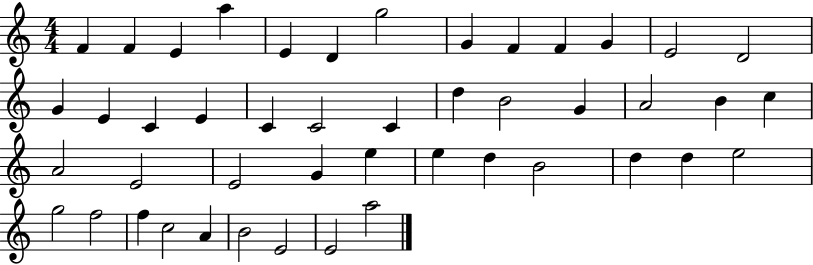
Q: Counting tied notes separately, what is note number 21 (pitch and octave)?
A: D5